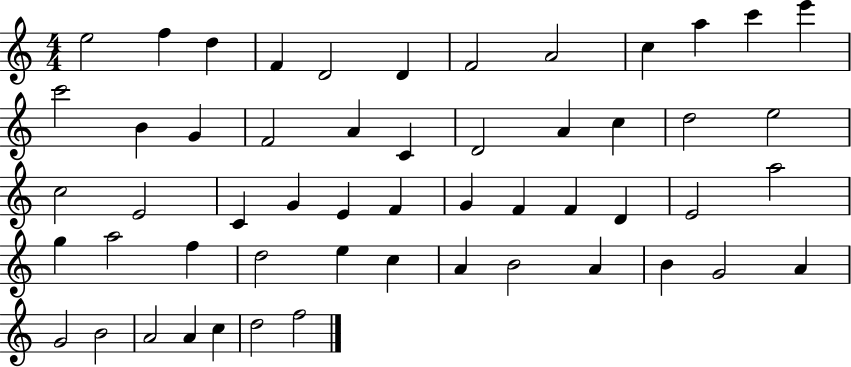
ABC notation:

X:1
T:
M:4/4
L:1/8
K:C
e4 f2 d2 | F2 D4 D2 | F4 A4 | c2 a2 c'2 e'2 |
c'4 B2 G2 | F4 A2 C2 | D4 A2 c2 | d4 e4 |
c4 E4 | C2 G2 E2 F2 | G2 F2 F2 D2 | E4 a4 |
g2 a4 f2 | d4 e2 c2 | A2 B4 A2 | B2 G4 A2 |
G4 B4 | A4 A2 c2 | d4 f4 |]